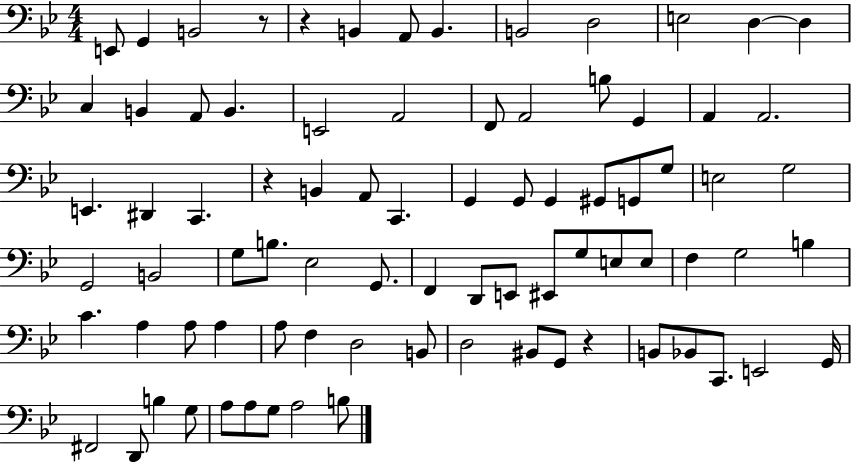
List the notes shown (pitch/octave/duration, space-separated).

E2/e G2/q B2/h R/e R/q B2/q A2/e B2/q. B2/h D3/h E3/h D3/q D3/q C3/q B2/q A2/e B2/q. E2/h A2/h F2/e A2/h B3/e G2/q A2/q A2/h. E2/q. D#2/q C2/q. R/q B2/q A2/e C2/q. G2/q G2/e G2/q G#2/e G2/e G3/e E3/h G3/h G2/h B2/h G3/e B3/e. Eb3/h G2/e. F2/q D2/e E2/e E#2/e G3/e E3/e E3/e F3/q G3/h B3/q C4/q. A3/q A3/e A3/q A3/e F3/q D3/h B2/e D3/h B#2/e G2/e R/q B2/e Bb2/e C2/e. E2/h G2/s F#2/h D2/e B3/q G3/e A3/e A3/e G3/e A3/h B3/e